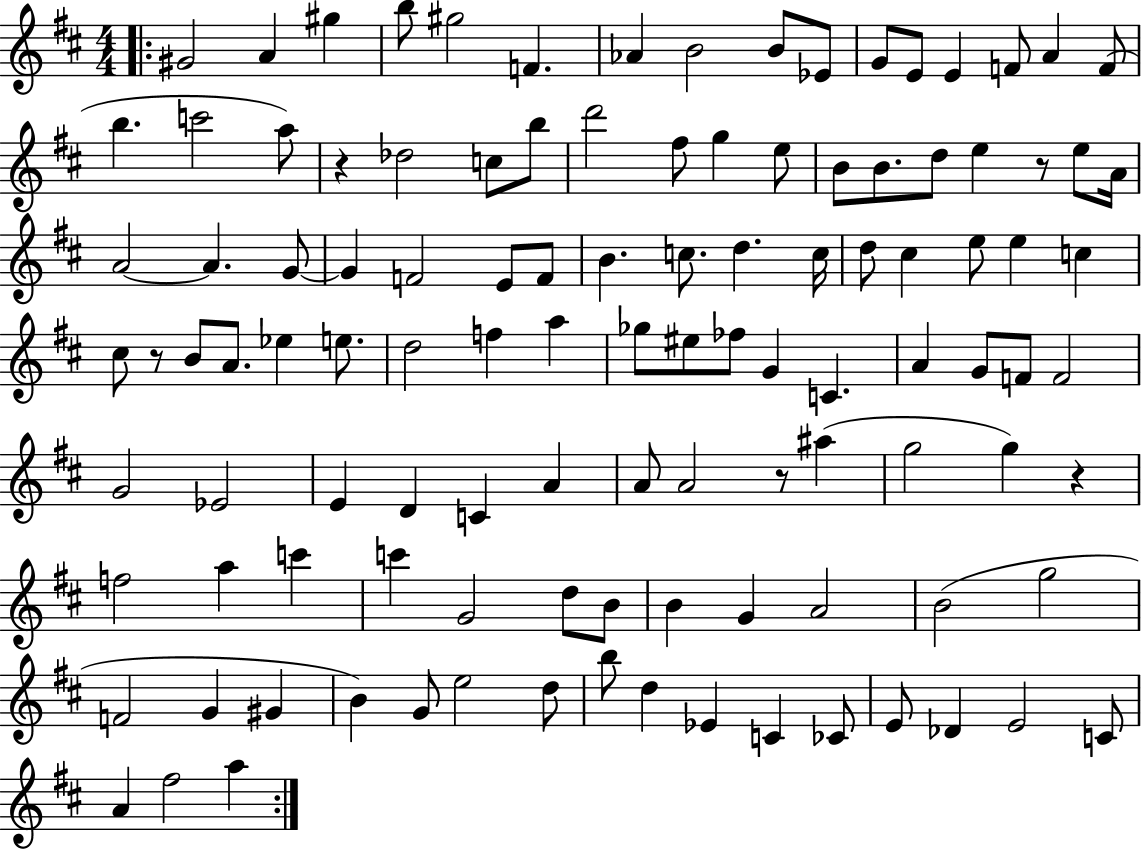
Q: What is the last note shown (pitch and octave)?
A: A5